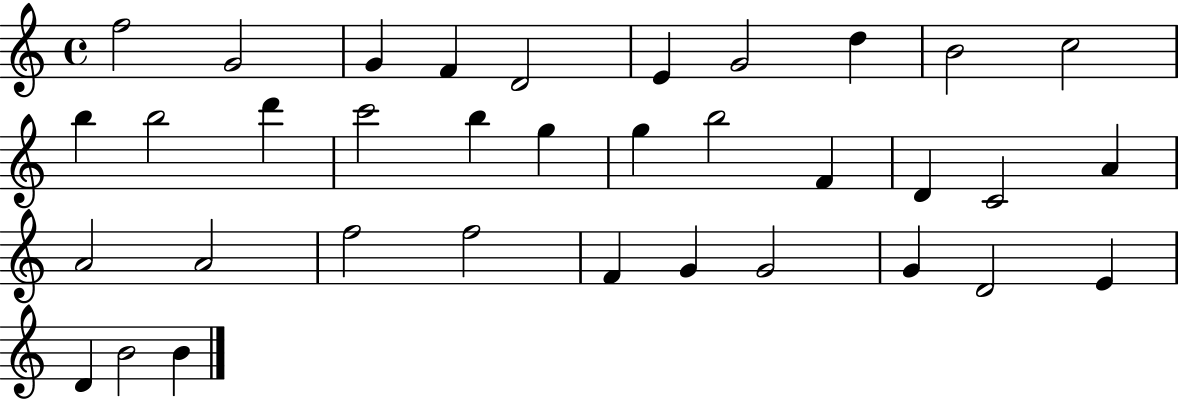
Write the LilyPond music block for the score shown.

{
  \clef treble
  \time 4/4
  \defaultTimeSignature
  \key c \major
  f''2 g'2 | g'4 f'4 d'2 | e'4 g'2 d''4 | b'2 c''2 | \break b''4 b''2 d'''4 | c'''2 b''4 g''4 | g''4 b''2 f'4 | d'4 c'2 a'4 | \break a'2 a'2 | f''2 f''2 | f'4 g'4 g'2 | g'4 d'2 e'4 | \break d'4 b'2 b'4 | \bar "|."
}